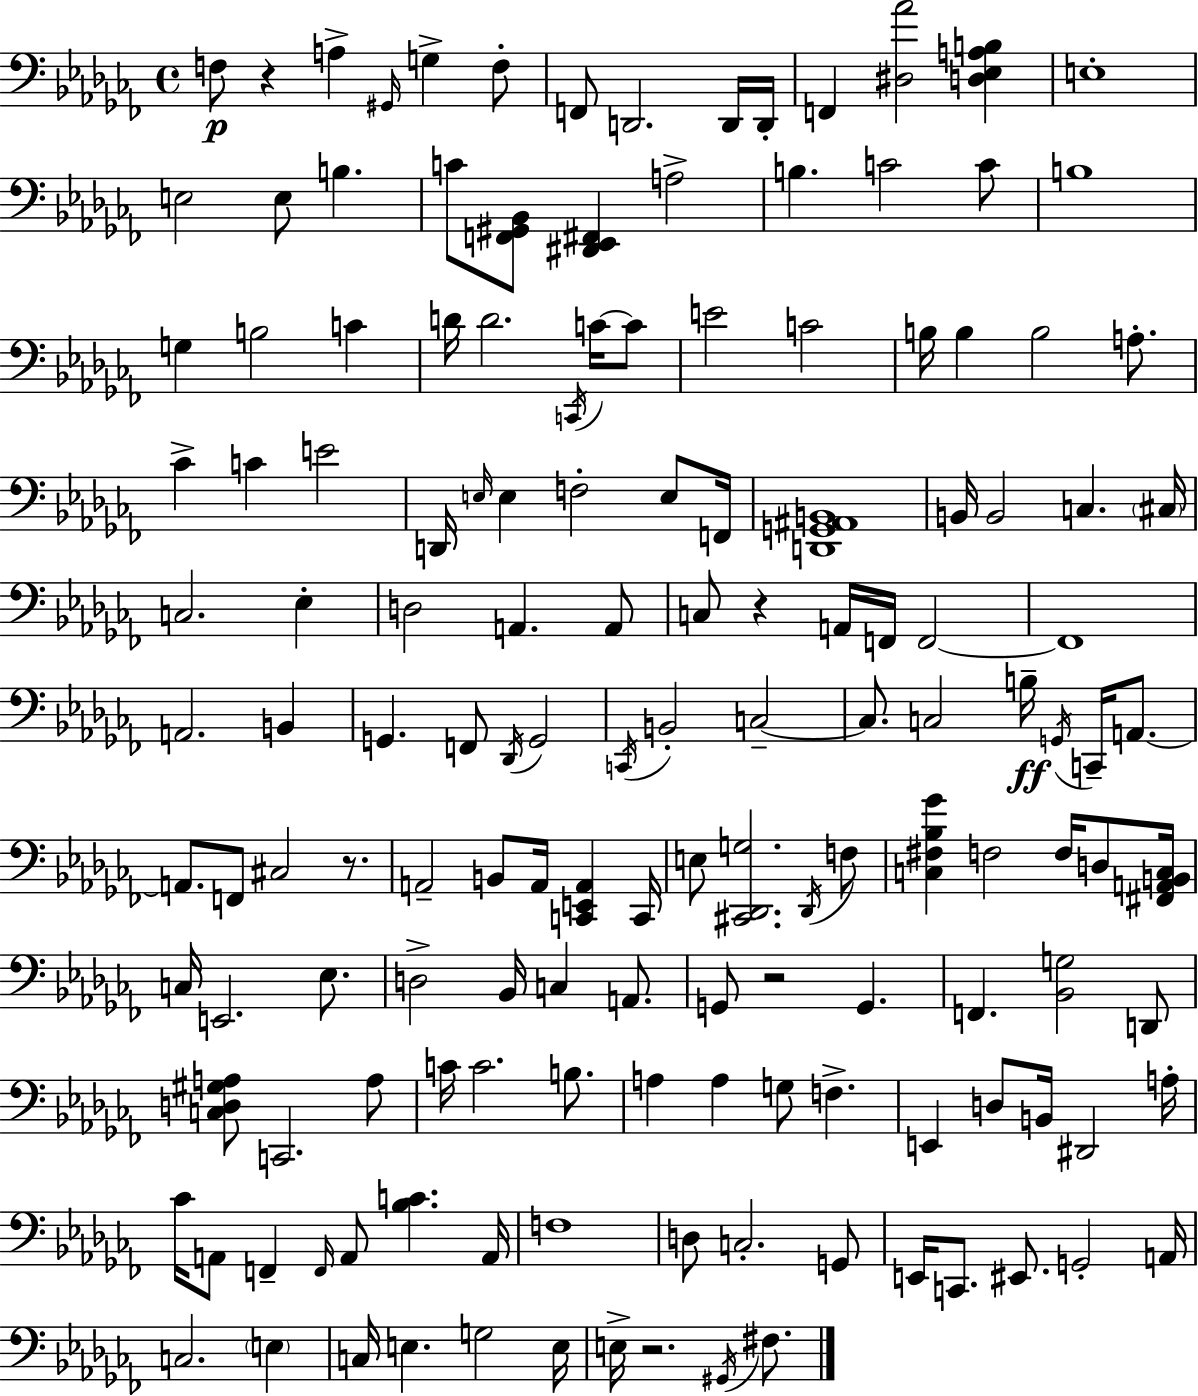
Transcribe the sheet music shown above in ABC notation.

X:1
T:
M:C
L:1/8
K:Abm clef=bass
!p!=F, z2 !accent!=A,2 {^G,,/2} !accent!=G,2 .=F, | =F,, =D,,6 =D,,/2 .=D,,/2 | =F,,2 [^D,A]4 [=D,E,=A,=B,]2 | .=E,8 |
=E,4 =E, =B,3 | =C [=F,,^G,,B,,] [^D,,E,,^F,,]2 !accent!=A,4 | =B,3 =C4 =C | =B,8 |
=G,2 =B,4 =C2 | =D/2 =D6 {/=C,,/2} =C/2- =C | =E4 =C4 | =B,/2 =B,2 =B,4 .=A,3/2 |
!accent!C2 =C2 =E4 | =D,,/2 {=E,/2} =E,2 .=F,4 =E, =F,,/2 | [=D,,=G,,^A,,=B,,]8 | =B,,/2 =B,,4 =C,3 ^C,/2 |
=C,6 .E,2 | =D,4 =A,,3 =A,, | =C, z2 =A,,/2 =F,,/2 =F,,4- | =F,,8 |
=A,,6 =B,,2 | =G,,3 =F,, {/D,,/2} =G,,4 | {/=C,,/2} .=B,,4 !tenuto!=C,4- | =C,3/2 =C,4 !ff!!tenuto!=B,/2 {/=G,,/2} !tenuto!=C,,/2 =A,,3/2- |
=A,,3/2 =F,, ^C,4 z3/2 | !tenuto!=A,,4 =B,, =A,,/2 [=C,,=E,,=A,,]2 =C,,/2 | =E, [^C,,D,,=G,]6 {/D,,/2} =F, | [=C,^F,B,G]2 =F,4 =F,/2 =D, [^F,,=A,,=B,,=C,]/2 |
=C,/2 =E,,6 _E,3/2 | !accent!=D,4 B,,/2 =C,2 =A,,3/2 | =G,, z4 =G,,3 | =F,,3 [B,,=G,]4 =D,, |
[=C,=D,^G,=A,] =C,,6 =A, | =C/2 =C6 =B,3/2 | =A,2 =A,2 =G, !accent!=F,3 | =E,,2 =D, =B,,/2 ^D,,4 .=A,/2 |
C/2 =A,, !tenuto!=F,,2 {=F,,/2} =A,, [B,=C]3 =A,,/2 | =F,8 | =D, .=C,6 =G,, | =E,,/2 =C,,3/2 ^E,,3/2 .=G,,4 =A,,/2 |
=C,6 =E,2 | =C,/2 =E,3 =G,4 =E,/2 | !accent!=E,/2 z6 {/^G,,/2} ^F,3/2 |]